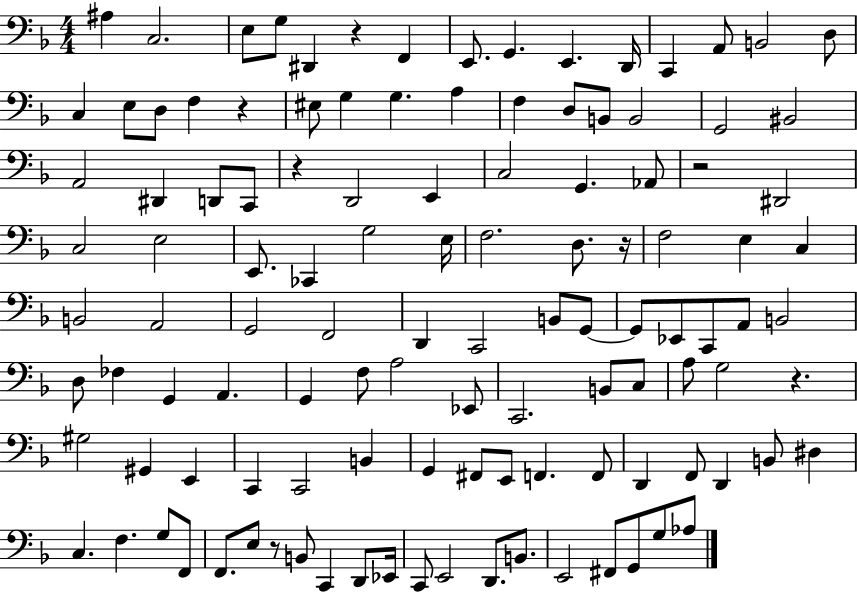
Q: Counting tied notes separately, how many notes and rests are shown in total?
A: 117